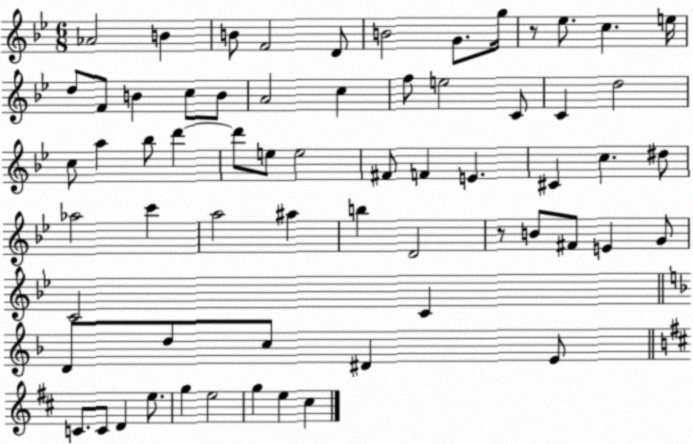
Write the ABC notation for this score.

X:1
T:
M:6/8
L:1/8
K:Bb
_A4 =B2 | =B F4 D | =B4 G3/2 g/2 | z e3/2 c3 =e/2 |
d F =B2 c =B | A4 c2 | f =e4 C | C2 d4 |
c a2 b d'2- | d' =e =e4 | ^F =F2 =E3 | ^C2 =c3 ^d |
_a4 c'2 | a4 ^a2 | =b2 D4 | z =B ^F =E2 G |
C4 C2 ||
K:F
D d c ^D2 E ||
K:D
=C3/2 =C D2 e3/2 | g2 e4 | g2 e2 c2 |]